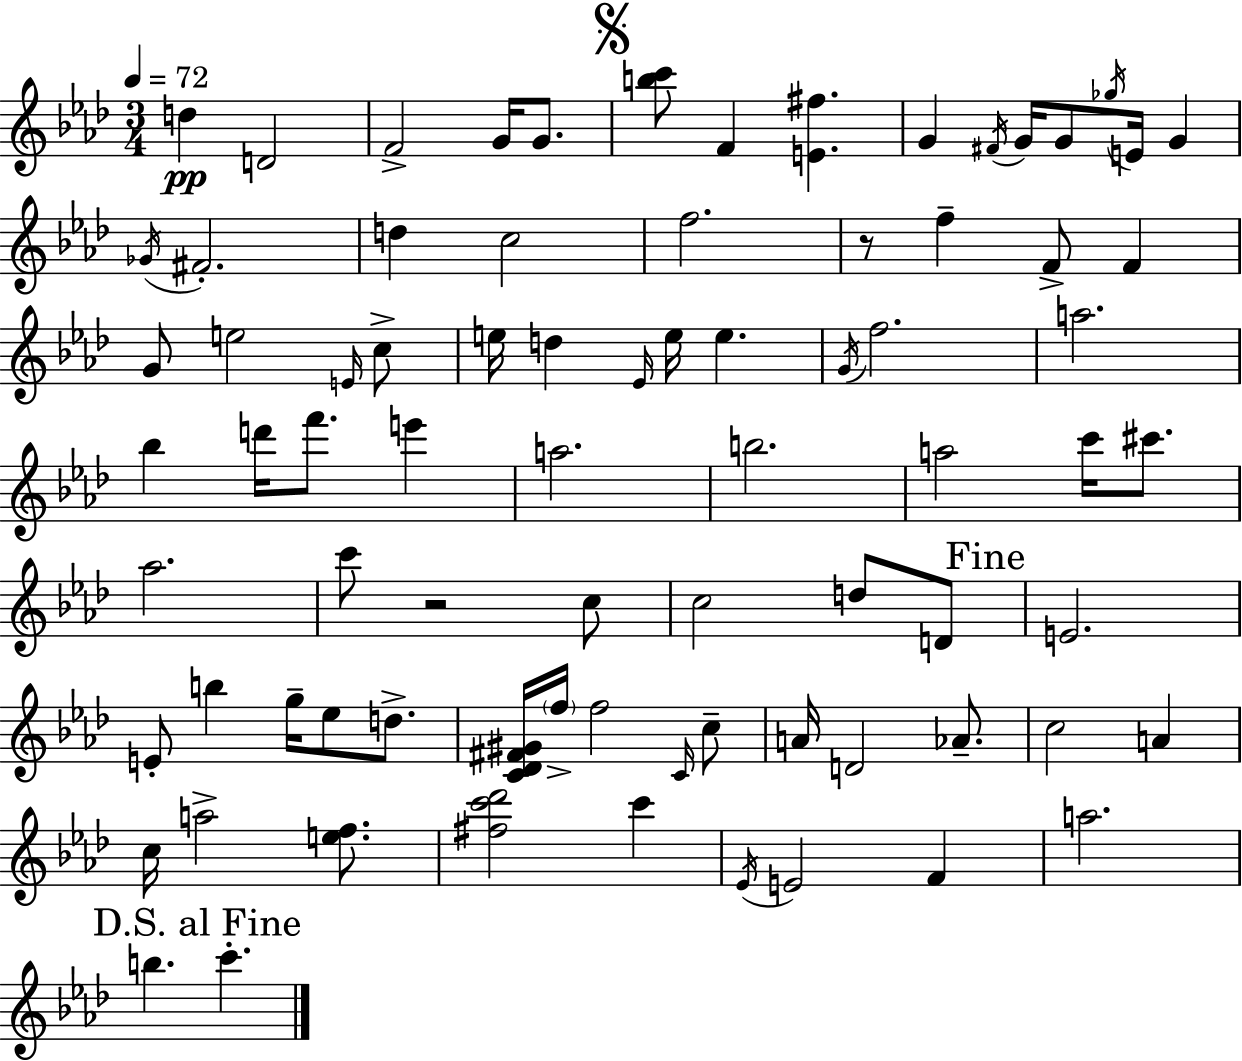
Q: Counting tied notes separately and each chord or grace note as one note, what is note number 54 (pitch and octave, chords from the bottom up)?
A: G5